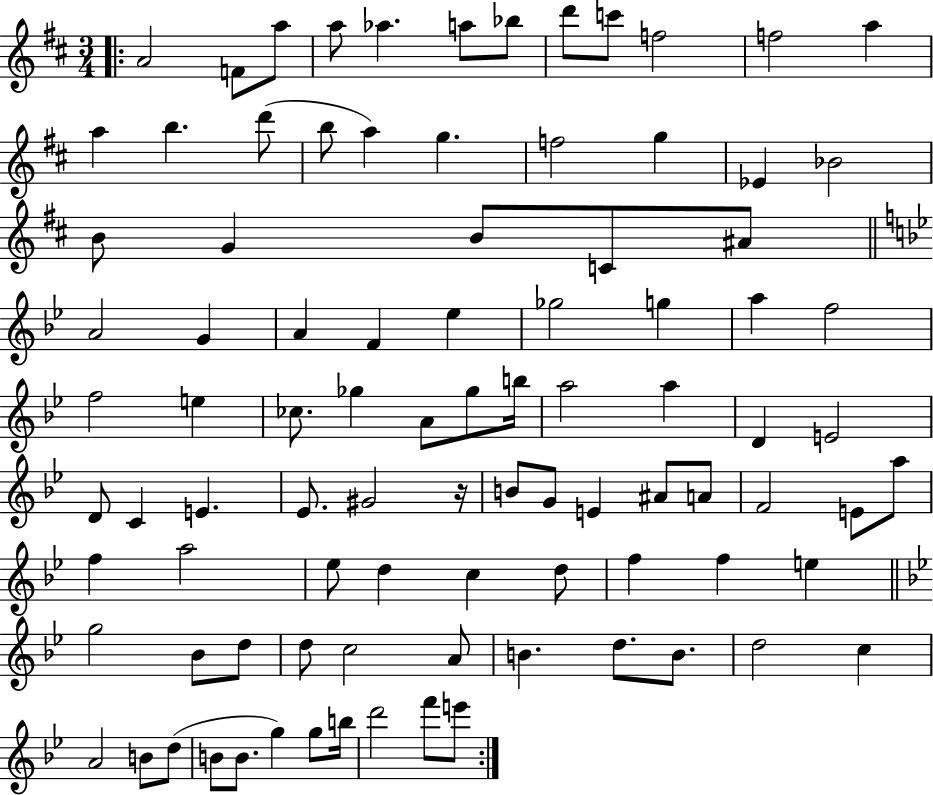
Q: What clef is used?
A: treble